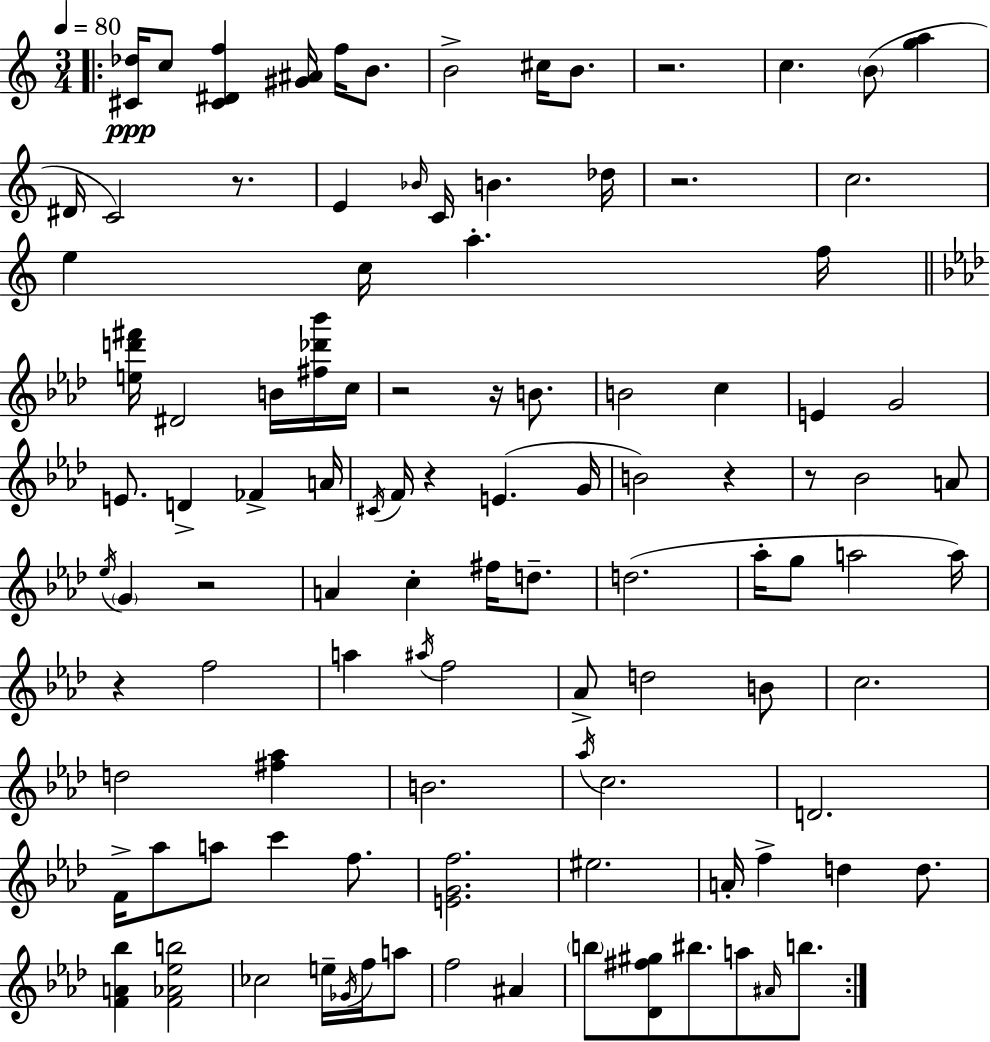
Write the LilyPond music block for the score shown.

{
  \clef treble
  \numericTimeSignature
  \time 3/4
  \key a \minor
  \tempo 4 = 80
  \repeat volta 2 { \bar ".|:" <cis' des''>16\ppp c''8 <cis' dis' f''>4 <gis' ais'>16 f''16 b'8. | b'2-> cis''16 b'8. | r2. | c''4. \parenthesize b'8( <g'' a''>4 | \break dis'16 c'2) r8. | e'4 \grace { bes'16 } c'16 b'4. des''16 | r2. | c''2. | \break e''4 c''16 a''4.-. f''16 | \bar "||" \break \key aes \major <e'' d''' fis'''>16 dis'2 b'16 <fis'' des''' bes'''>16 c''16 | r2 r16 b'8. | b'2 c''4 | e'4 g'2 | \break e'8. d'4-> fes'4-> a'16 | \acciaccatura { cis'16 } f'16 r4 e'4.( g'16 | b'2) r4 | r8 bes'2 a'8 | \break \acciaccatura { ees''16 } \parenthesize g'4 r2 | a'4 c''4-. fis''16 d''8.-- | d''2.( | aes''16-. g''8 a''2 a''16) | \break r4 f''2 | a''4 \acciaccatura { ais''16 } f''2 | aes'8-> d''2 b'8 | c''2. | \break d''2 <fis'' aes''>4 | b'2. | \acciaccatura { aes''16 } c''2. | d'2. | \break f'16-> aes''8 a''8 c'''4 f''8. | <e' g' f''>2. | eis''2. | a'16-. f''4-> d''4 d''8. | \break <f' a' bes''>4 <f' aes' ees'' b''>2 | ces''2 e''16-- \acciaccatura { ges'16 } f''16 a''8 | f''2 ais'4 | \parenthesize b''8 <des' fis'' gis''>8 bis''8. a''8 \grace { ais'16 } b''8. | \break }
}